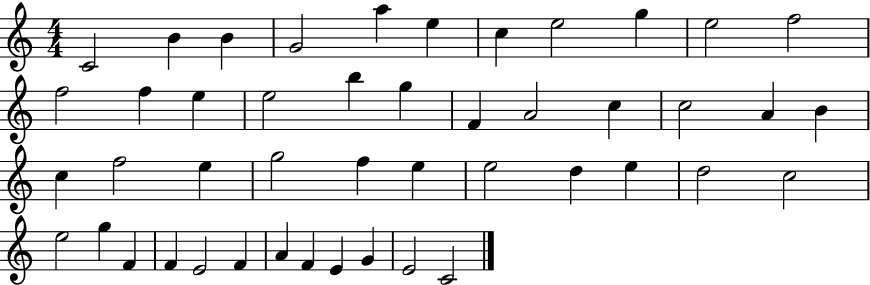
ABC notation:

X:1
T:
M:4/4
L:1/8
K:C
C4 B2 B2 | G4 a2 e2 | c2 e4 g2 | e4 f4 |
f4 f2 e2 | e4 b2 g2 | F2 A4 c2 | c4 A2 B2 |
c2 f4 e2 | g4 f2 e2 | e4 d2 e2 | d4 c4 |
e4 g2 F2 | F2 E4 F2 | A2 F2 E2 G2 | E4 C4 |]